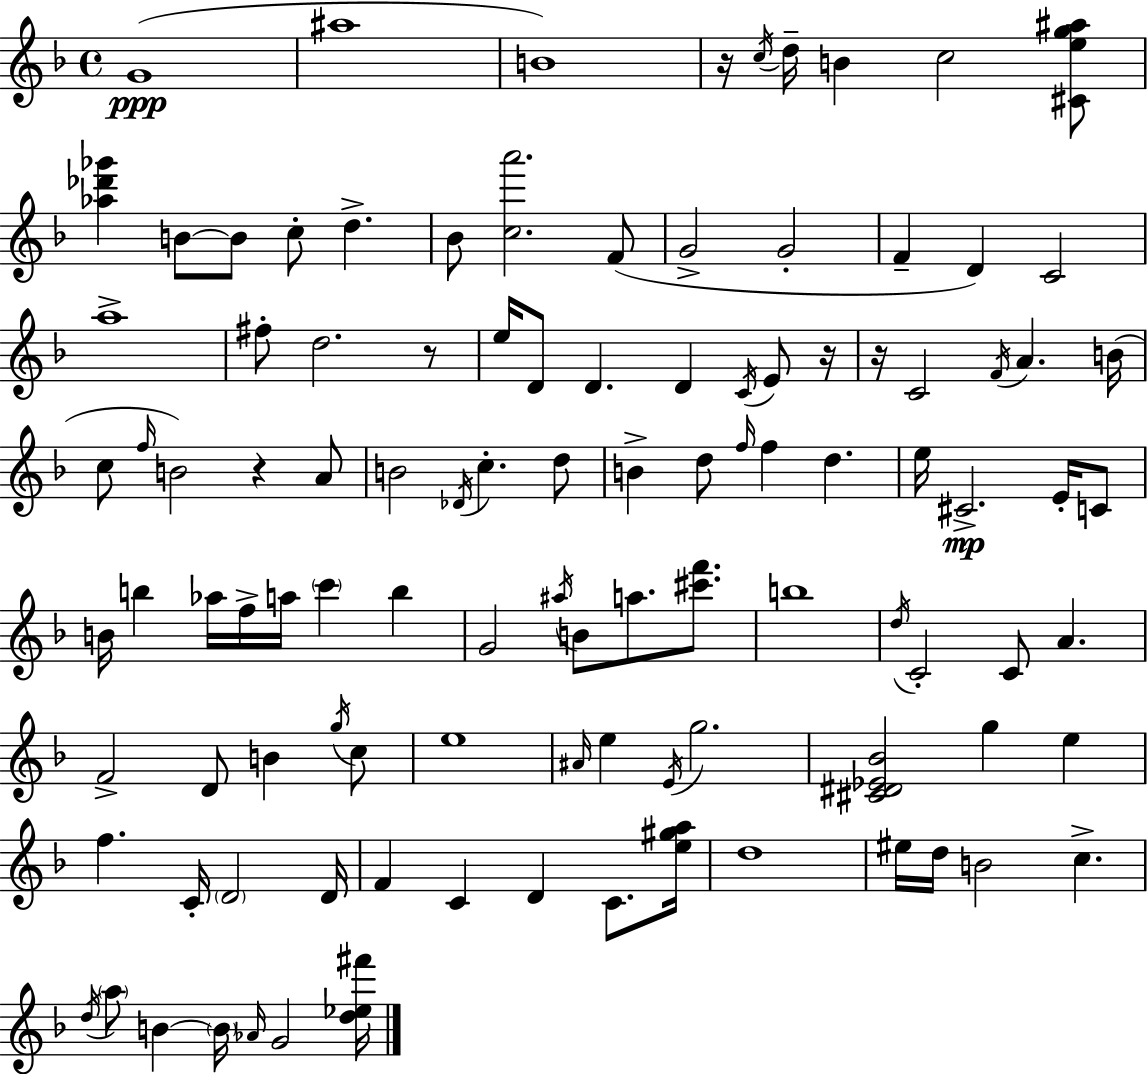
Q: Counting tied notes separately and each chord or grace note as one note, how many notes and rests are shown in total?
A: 107